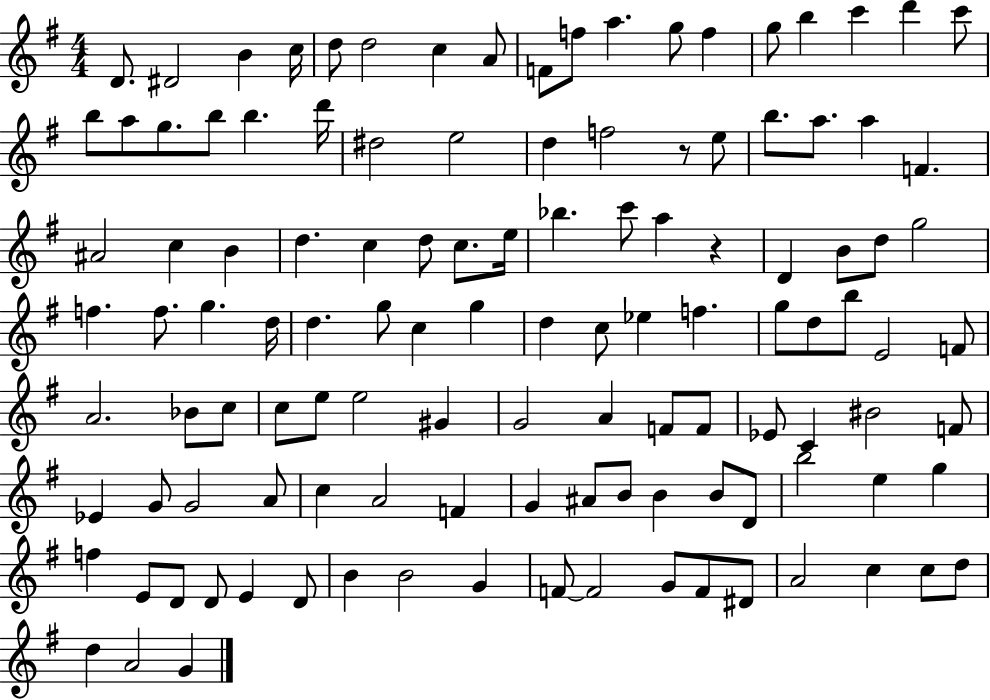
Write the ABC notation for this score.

X:1
T:
M:4/4
L:1/8
K:G
D3/2 ^D4 B2 c/2 | d d4 c2 A | =F =f a3 g =f2 | g b2 c'2 d'2 c' |
b a g3/2 b b3 d'/2 | ^d4 e4 | d2 =f4 z e | b3/2 a3/2 a2 =F3 |
^A4 c2 B2 | d3 c2 d c3/2 e/2 | _b3 c' a2 z2 | D2 B d g4 |
=f3 =f3/2 g3 d/2 | d3 g c2 g2 | d2 c _e2 =f3 | g d b E4 =F |
A6 _B c | c e e4 ^G2 | G4 A2 =F =F | _E C2 ^B4 =F |
_E2 G G4 A | c2 A4 =F2 | G2 ^A B B2 B D | b4 e2 g2 |
=f2 E D D E2 D | B2 B4 G2 | =F- =F4 G =F ^D | A4 c2 c d |
d2 A4 G2 |]